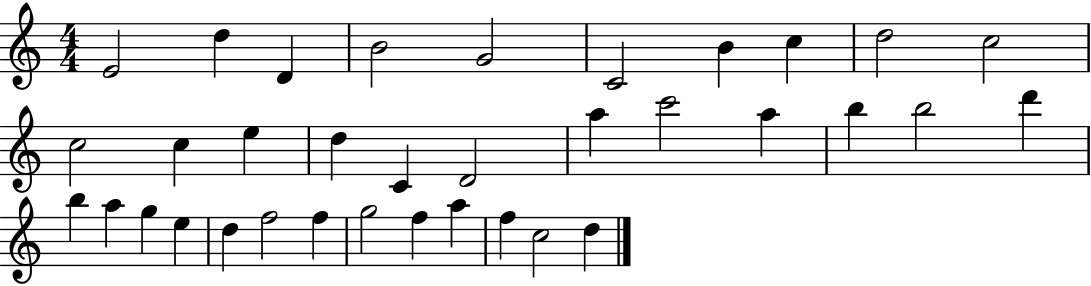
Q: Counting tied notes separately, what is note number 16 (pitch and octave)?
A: D4